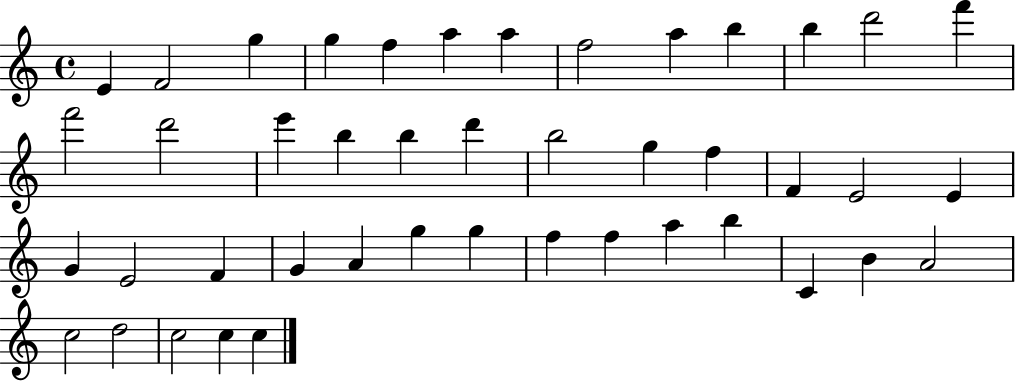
E4/q F4/h G5/q G5/q F5/q A5/q A5/q F5/h A5/q B5/q B5/q D6/h F6/q F6/h D6/h E6/q B5/q B5/q D6/q B5/h G5/q F5/q F4/q E4/h E4/q G4/q E4/h F4/q G4/q A4/q G5/q G5/q F5/q F5/q A5/q B5/q C4/q B4/q A4/h C5/h D5/h C5/h C5/q C5/q